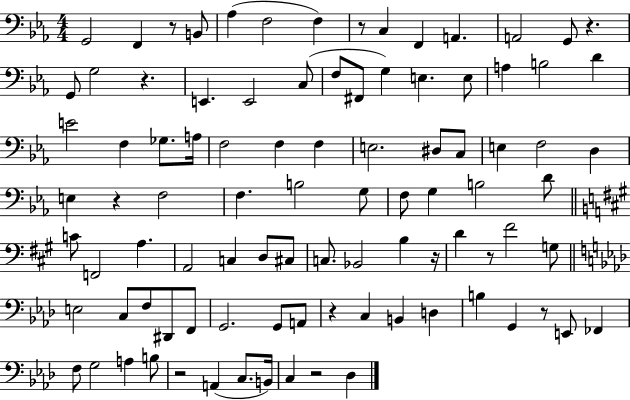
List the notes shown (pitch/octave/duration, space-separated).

G2/h F2/q R/e B2/e Ab3/q F3/h F3/q R/e C3/q F2/q A2/q. A2/h G2/e R/q. G2/e G3/h R/q. E2/q. E2/h C3/e F3/e F#2/e G3/q E3/q. E3/e A3/q B3/h D4/q E4/h F3/q Gb3/e. A3/s F3/h F3/q F3/q E3/h. D#3/e C3/e E3/q F3/h D3/q E3/q R/q F3/h F3/q. B3/h G3/e F3/e G3/q B3/h D4/e C4/e F2/h A3/q. A2/h C3/q D3/e C#3/e C3/e. Bb2/h B3/q R/s D4/q R/e F#4/h G3/e E3/h C3/e F3/e D#2/e F2/e G2/h. G2/e A2/e R/q C3/q B2/q D3/q B3/q G2/q R/e E2/e Fb2/q F3/e G3/h A3/q B3/e R/h A2/q C3/e. B2/s C3/q R/h Db3/q